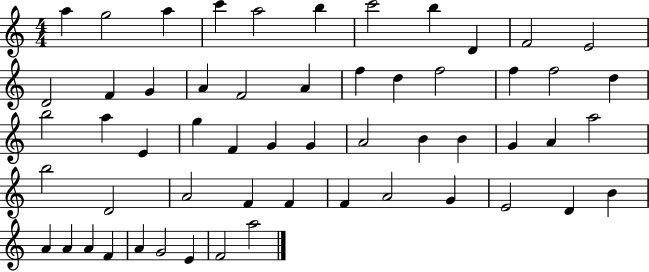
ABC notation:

X:1
T:
M:4/4
L:1/8
K:C
a2 g4 a2 | c'2 a4 b2 | c'4 b2 D2 | F4 E4 |
D4 F2 G2 | A2 F4 A2 | f2 d2 f4 | f2 f4 d2 |
b4 a2 E2 | g2 F2 G2 G2 | A4 B2 B2 | G2 A2 a4 |
b4 D4 | A4 F2 F2 | F2 A4 G2 | E4 D2 B2 |
A2 A2 A2 F2 | A2 G4 E2 | F4 a4 |]